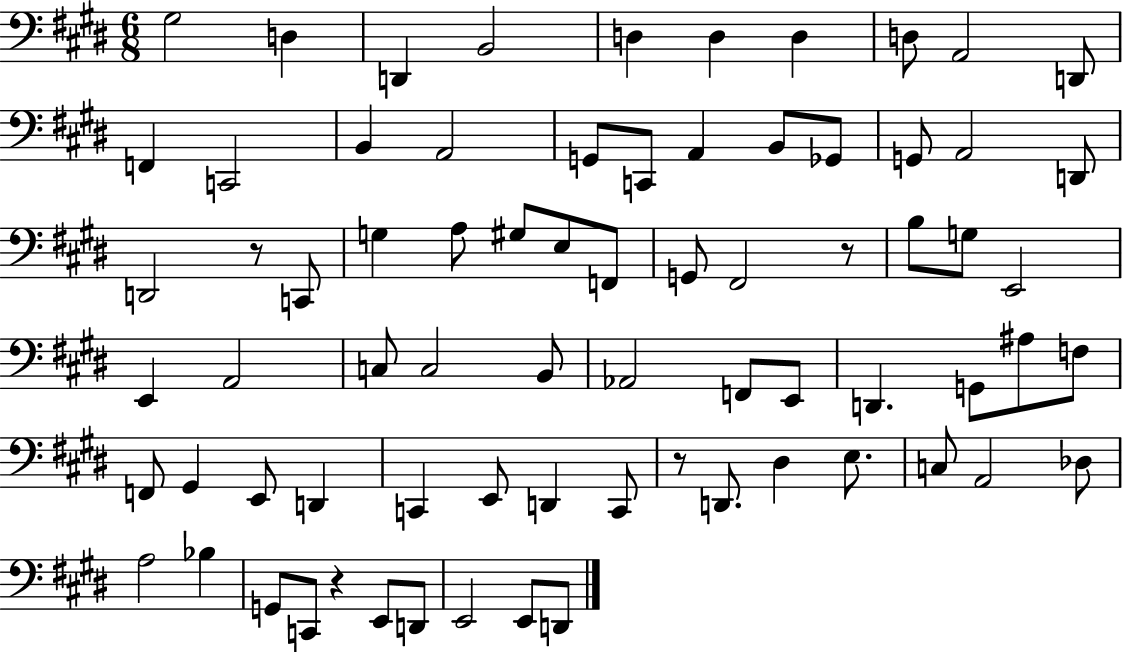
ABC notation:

X:1
T:
M:6/8
L:1/8
K:E clef=bass
G,4 =D,2 | =D,,2 B,,4 | =D,2 =D,2 =D,2 | =D, A,,4 =D,, |
=F,,2 =C,,4 | B,,2 A,,4 | =G,, =C,, A,,2 B,, _G,, | =G,, A,,4 =D,, |
=D,,4 z =C,, | =G,2 A, ^G, E, =F,, | =G,, F,,4 z | B, =G, E,,4 |
E,,2 A,,4 | =C, =C,4 B,, | _A,,4 =F,, E,, | =D,,3 =G,, ^A, =F, |
=F,, G,,2 E,, =D,,2 | =C,,2 E,, =D,,2 =C,, | z =D,,3/2 ^D,2 E,3/2 | =C, A,,4 _D, |
A,4 _B,2 | =G,, =C,, z2 E,, =D,, | E,,4 E,, =D,, |]